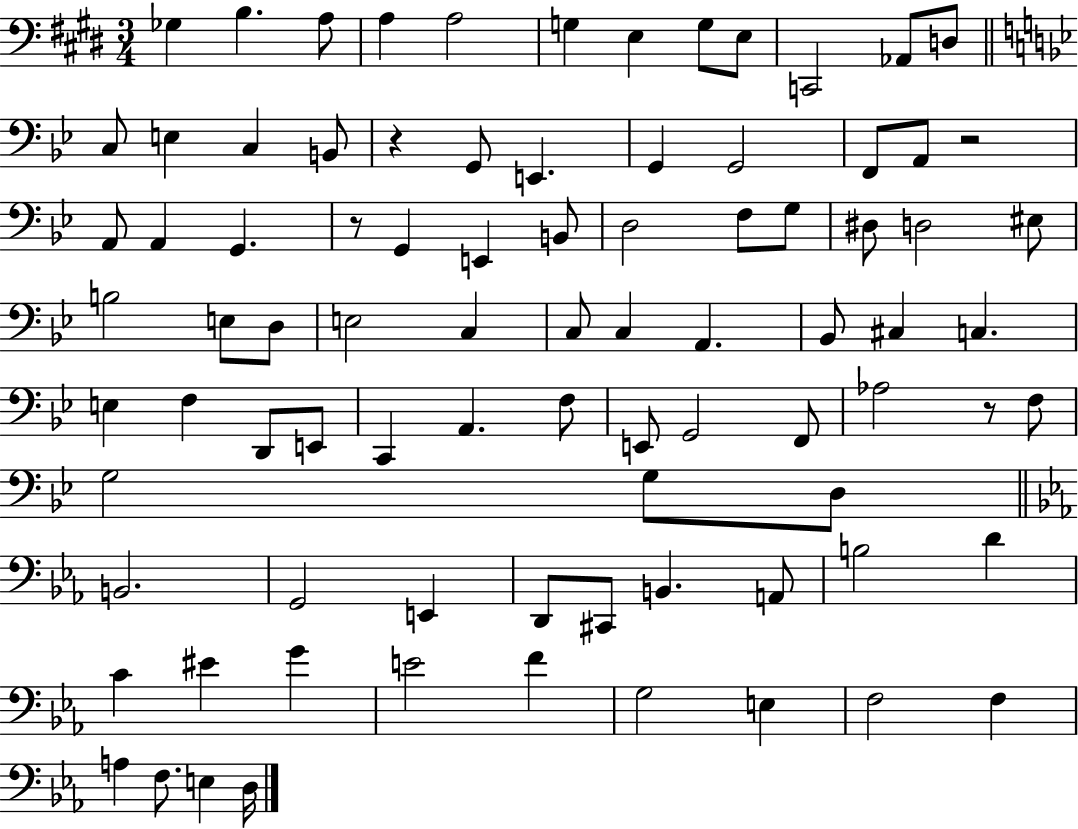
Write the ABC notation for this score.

X:1
T:
M:3/4
L:1/8
K:E clef=bass
_G,2 B,3 A, | A,2 A,4 | =G,2 E,2 =G, E, | =C,,4 _A,, =D, ||
K:Gm clef=bass
C, =E,2 C,2 =B,, | z2 G,, =E,,3 | G,,2 G,,4 | F,, A,, z4 |
A,, A,,2 G,,3 | z G,,2 =E,,2 =B,, | D,4 F, G, | ^D, =D,4 ^E, |
=B,4 =E, D, | =E,4 C,2 | C, C,2 A,,3 | B,, ^C,2 =C,3 |
=E,2 F,2 D,, =E,, | C,,2 A,,3 F, | =E,, G,,4 F,, | _A,4 z F, |
G,4 G, D, ||
K:Cm clef=bass
=B,,6 | G,,4 =E,,2 | D,, ^C,, =B,,3 =A,, | =B,4 D2 |
C2 ^E2 G2 | =E4 F2 | G,4 =E,2 | F,4 F,2 |
=A,2 F,3/2 =E,2 D,/2 |]